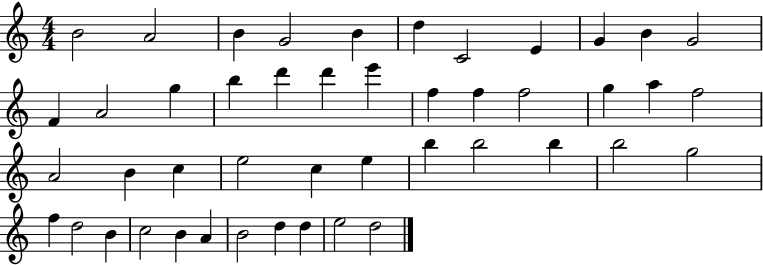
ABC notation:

X:1
T:
M:4/4
L:1/8
K:C
B4 A4 | B2 G4 B2 | d2 C4 E2 | G2 B2 G4 |
F2 A4 g2 | b2 d'2 d'2 e'2 | f2 f2 f4 | g2 a2 f4 |
A4 B2 c2 | e4 c2 e2 | b2 b4 b2 | b4 g4 |
f2 d4 B2 | c4 B2 A2 | B4 d2 d2 | e4 d4 |]